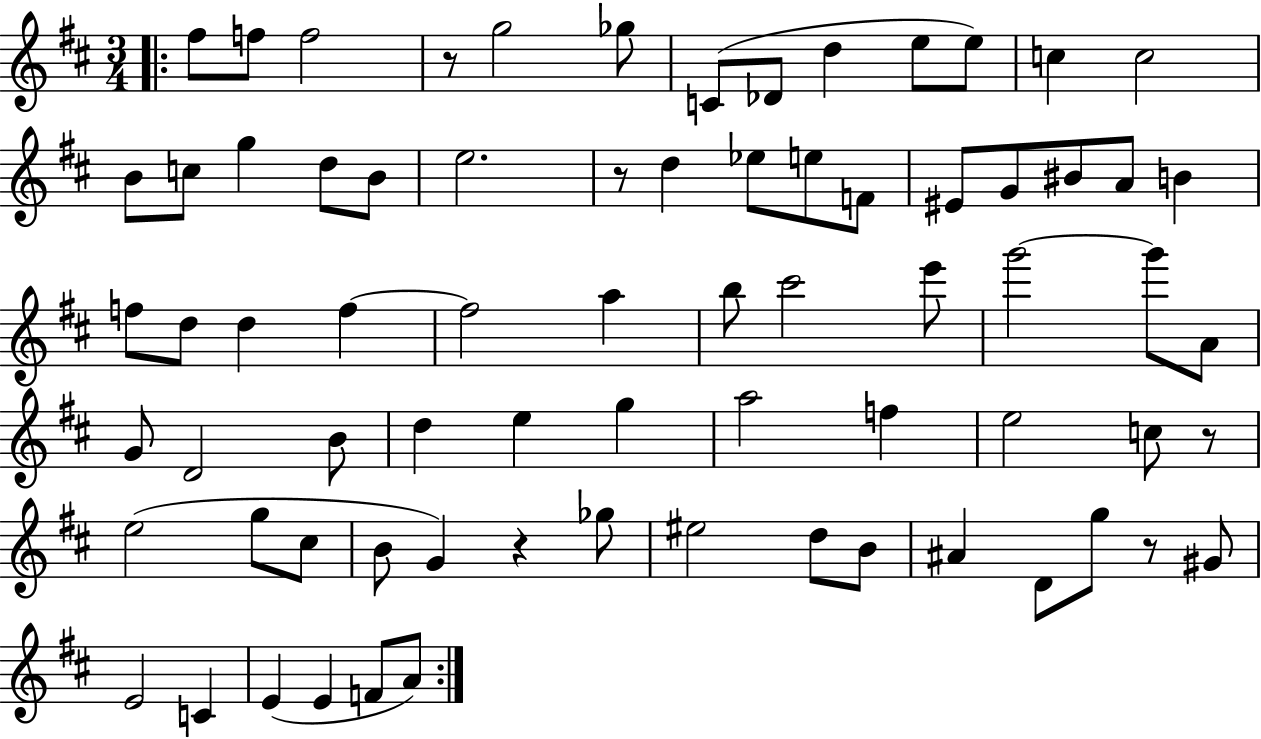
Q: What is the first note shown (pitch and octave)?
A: F#5